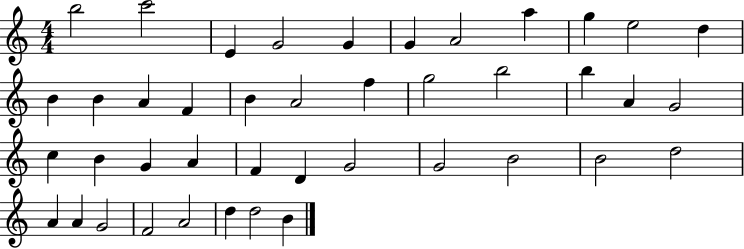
{
  \clef treble
  \numericTimeSignature
  \time 4/4
  \key c \major
  b''2 c'''2 | e'4 g'2 g'4 | g'4 a'2 a''4 | g''4 e''2 d''4 | \break b'4 b'4 a'4 f'4 | b'4 a'2 f''4 | g''2 b''2 | b''4 a'4 g'2 | \break c''4 b'4 g'4 a'4 | f'4 d'4 g'2 | g'2 b'2 | b'2 d''2 | \break a'4 a'4 g'2 | f'2 a'2 | d''4 d''2 b'4 | \bar "|."
}